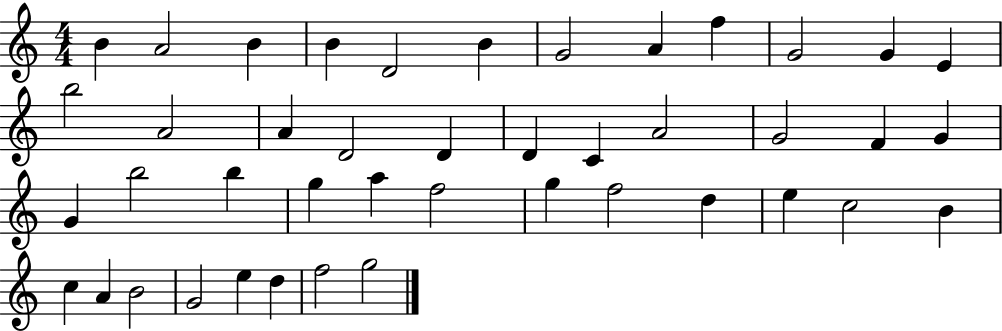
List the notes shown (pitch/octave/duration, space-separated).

B4/q A4/h B4/q B4/q D4/h B4/q G4/h A4/q F5/q G4/h G4/q E4/q B5/h A4/h A4/q D4/h D4/q D4/q C4/q A4/h G4/h F4/q G4/q G4/q B5/h B5/q G5/q A5/q F5/h G5/q F5/h D5/q E5/q C5/h B4/q C5/q A4/q B4/h G4/h E5/q D5/q F5/h G5/h